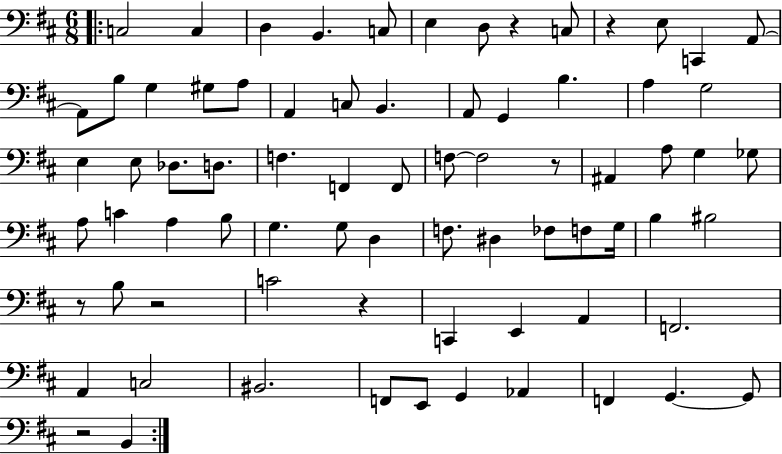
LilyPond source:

{
  \clef bass
  \numericTimeSignature
  \time 6/8
  \key d \major
  \repeat volta 2 { \bar ".|:" c2 c4 | d4 b,4. c8 | e4 d8 r4 c8 | r4 e8 c,4 a,8~ | \break a,8 b8 g4 gis8 a8 | a,4 c8 b,4. | a,8 g,4 b4. | a4 g2 | \break e4 e8 des8. d8. | f4. f,4 f,8 | f8~ f2 r8 | ais,4 a8 g4 ges8 | \break a8 c'4 a4 b8 | g4. g8 d4 | f8. dis4 fes8 f8 g16 | b4 bis2 | \break r8 b8 r2 | c'2 r4 | c,4 e,4 a,4 | f,2. | \break a,4 c2 | bis,2. | f,8 e,8 g,4 aes,4 | f,4 g,4.~ g,8 | \break r2 b,4 | }
}